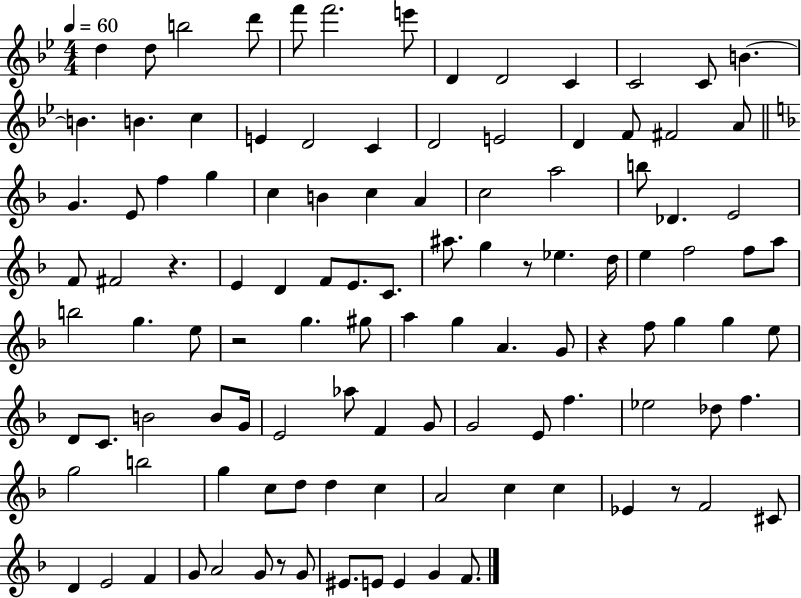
{
  \clef treble
  \numericTimeSignature
  \time 4/4
  \key bes \major
  \tempo 4 = 60
  d''4 d''8 b''2 d'''8 | f'''8 f'''2. e'''8 | d'4 d'2 c'4 | c'2 c'8 b'4.~ | \break b'4. b'4. c''4 | e'4 d'2 c'4 | d'2 e'2 | d'4 f'8 fis'2 a'8 | \break \bar "||" \break \key f \major g'4. e'8 f''4 g''4 | c''4 b'4 c''4 a'4 | c''2 a''2 | b''8 des'4. e'2 | \break f'8 fis'2 r4. | e'4 d'4 f'8 e'8. c'8. | ais''8. g''4 r8 ees''4. d''16 | e''4 f''2 f''8 a''8 | \break b''2 g''4. e''8 | r2 g''4. gis''8 | a''4 g''4 a'4. g'8 | r4 f''8 g''4 g''4 e''8 | \break d'8 c'8. b'2 b'8 g'16 | e'2 aes''8 f'4 g'8 | g'2 e'8 f''4. | ees''2 des''8 f''4. | \break g''2 b''2 | g''4 c''8 d''8 d''4 c''4 | a'2 c''4 c''4 | ees'4 r8 f'2 cis'8 | \break d'4 e'2 f'4 | g'8 a'2 g'8 r8 g'8 | eis'8. e'8 e'4 g'4 f'8. | \bar "|."
}